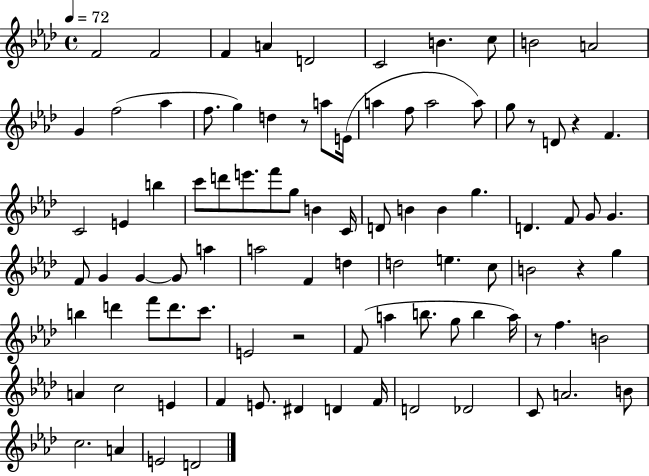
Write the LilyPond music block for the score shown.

{
  \clef treble
  \time 4/4
  \defaultTimeSignature
  \key aes \major
  \tempo 4 = 72
  f'2 f'2 | f'4 a'4 d'2 | c'2 b'4. c''8 | b'2 a'2 | \break g'4 f''2( aes''4 | f''8. g''4) d''4 r8 a''8 e'16( | a''4 f''8 a''2 a''8) | g''8 r8 d'8 r4 f'4. | \break c'2 e'4 b''4 | c'''8 d'''8 e'''8. f'''8 g''8 b'4 c'16 | d'8 b'4 b'4 g''4. | d'4. f'8 g'8 g'4. | \break f'8 g'4 g'4~ g'8 a''4 | a''2 f'4 d''4 | d''2 e''4. c''8 | b'2 r4 g''4 | \break b''4 d'''4 f'''8 d'''8. c'''8. | e'2 r2 | f'8( a''4 b''8. g''8 b''4 a''16) | r8 f''4. b'2 | \break a'4 c''2 e'4 | f'4 e'8. dis'4 d'4 f'16 | d'2 des'2 | c'8 a'2. b'8 | \break c''2. a'4 | e'2 d'2 | \bar "|."
}